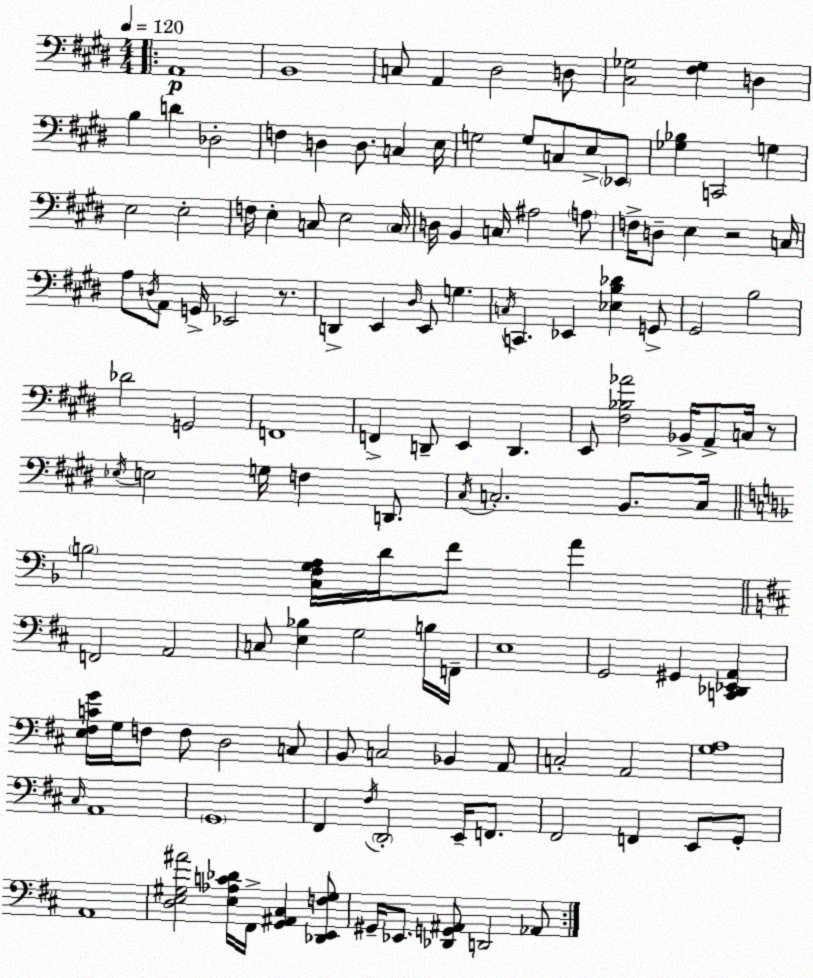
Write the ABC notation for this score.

X:1
T:
M:4/4
L:1/8
Q:1/4=120
K:E clef=bass
|: !p!A,,8 | B,,8 | =C, A,,2 D,4 =D, | [C,_G,]4 [F,_G,]2 =D,2 |
B,2 =D2 ._D,4 | =F,2 =D,2 =D,3/2 =C,2 E,/2 | =G,4 =G, =C, !accent!E, _E,, | [_G,_B,]2 =C,,4 =G,2 |
E,4 .E,4 | =F,/2 .E,2 =C, E,4 =C,/2 | =D,/2 B,,2 =C,/2 ^A,4 =A, | !accent!=F,/2 !tenuto!=D, E,2 z4 =C,/2 |
A, {/=D,/2} A,, !accent!=G,,/2 _E,,4 z3/2 | !accent!=D,,2 E,,2 {^D,/2} E,, =G,3 | {/=C,/2} =C,,3 _E,,2 [_E,B,_D]2 !accent!=G,, | G,,4 B,4 |
_D4 =G,,4 | =F,,8 | !accent!=F,,2 !tenuto!=D,, E,,2 =D,,3 | E,, [F,_B,_A]4 !accent!_B,,/2 !accent!=A,, =C,/2 z |
{/_E,/2} =E,4 =G,/2 =F,2 =D,,3/2 | {/C,/2} .=C,6 B,,3/2 =C,/2 ||
K:Dm clef=bass
=B,4 [C,F,G,A,]/2 D/2 F A2 ||
K:D clef=bass
=F,,4 A,,4 | =C, [E,_B,]2 G,4 =B,/2 !tenuto!=F,,/2 | E,8 | G,,4 ^G,,2 [=C,,_D,,_E,,A,,]2 |
[E,F,=CG]/2 G,/2 =F, =F, D,4 =C, | B,, =C,4 _B,,2 A,, | .=C,4 A,,4 | [G,A,]8 |
{C,/2} A,,8 | G,,8 | F,,2 {/F,/2} .D,,4 !tenuto!E,,/2 =F,,3/2 | F,,4 =F,,2 E,, .G,, |
A,,8 | [D,E,^G,^A]4 [E,_A,=C_D]/2 !accent!F,,/2 [=G,,^A,,^C,]2 [_D,,E,,=F,^G,] | !tenuto!^G,,/2 _E,,3/2 [_D,,=G,,^A,,] =D,,4 _A,, :|